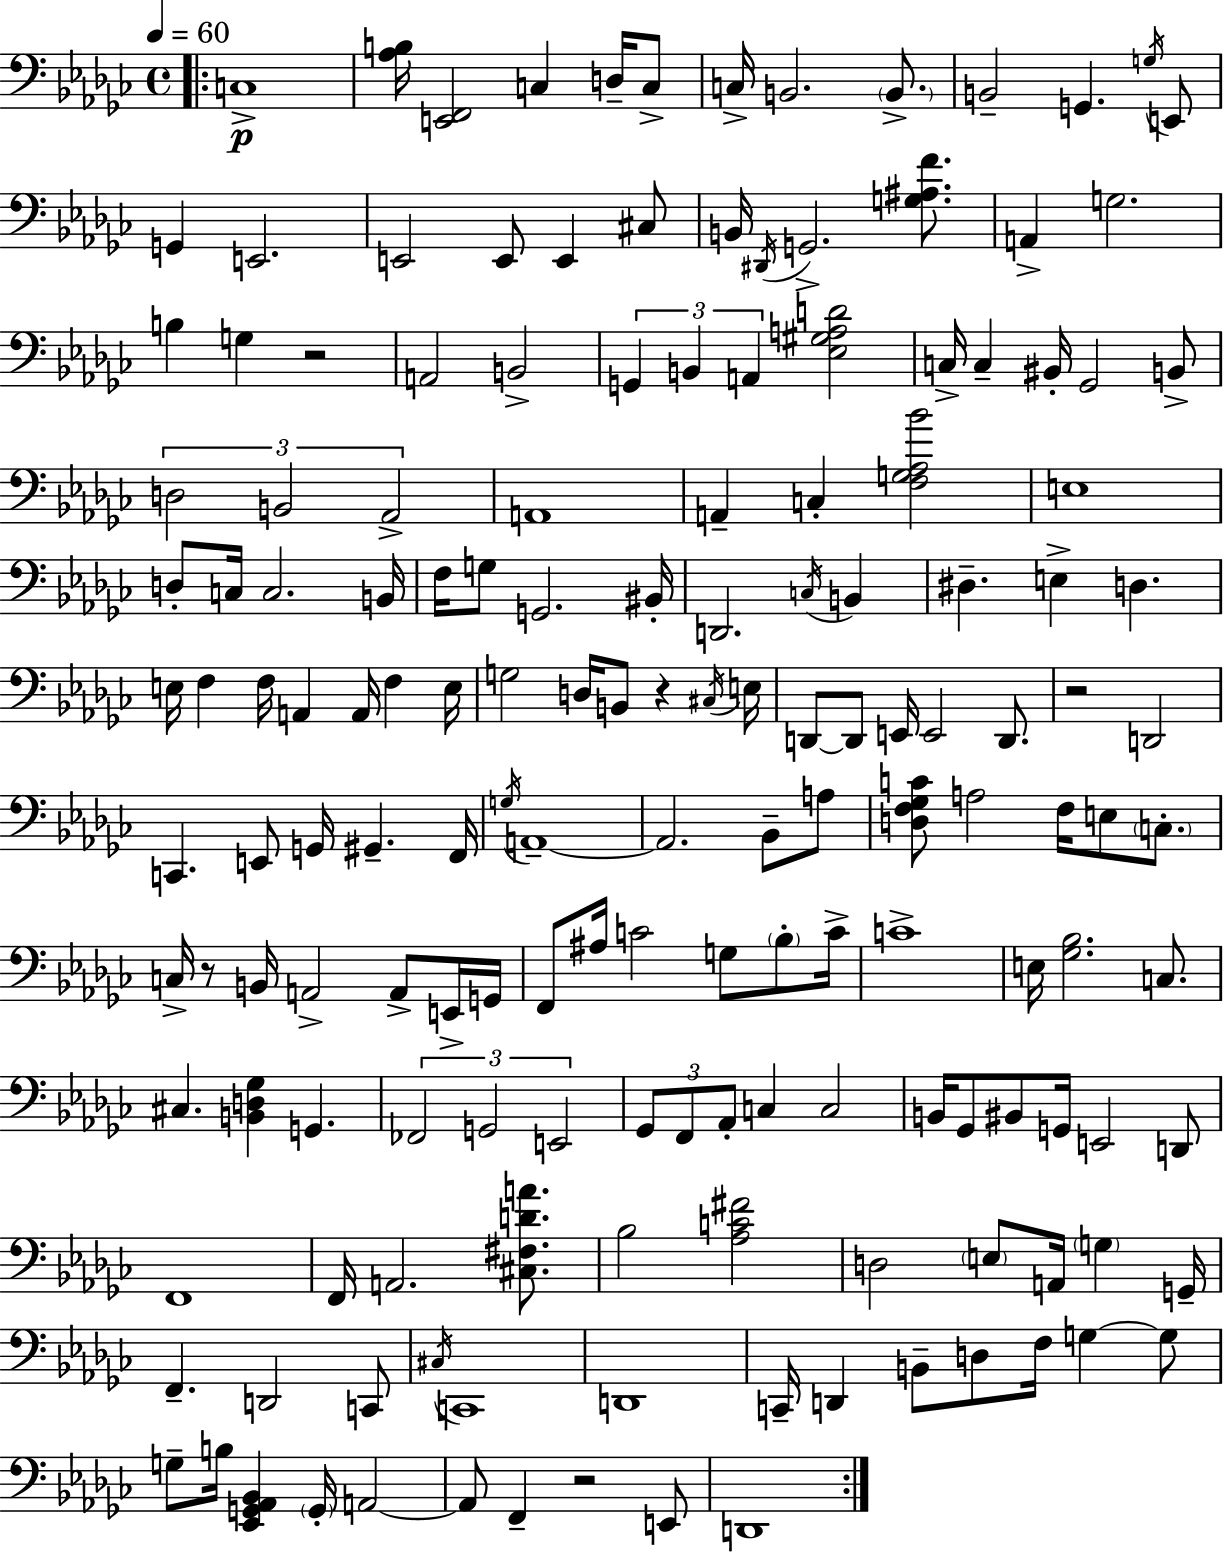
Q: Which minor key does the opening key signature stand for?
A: Eb minor